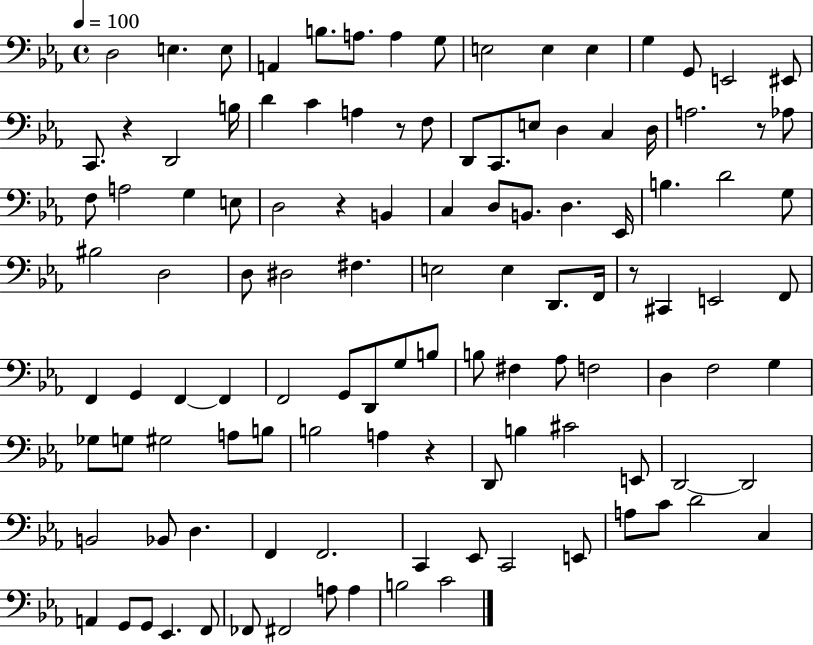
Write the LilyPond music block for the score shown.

{
  \clef bass
  \time 4/4
  \defaultTimeSignature
  \key ees \major
  \tempo 4 = 100
  d2 e4. e8 | a,4 b8. a8. a4 g8 | e2 e4 e4 | g4 g,8 e,2 eis,8 | \break c,8. r4 d,2 b16 | d'4 c'4 a4 r8 f8 | d,8 c,8. e8 d4 c4 d16 | a2. r8 aes8 | \break f8 a2 g4 e8 | d2 r4 b,4 | c4 d8 b,8. d4. ees,16 | b4. d'2 g8 | \break bis2 d2 | d8 dis2 fis4. | e2 e4 d,8. f,16 | r8 cis,4 e,2 f,8 | \break f,4 g,4 f,4~ f,4 | f,2 g,8 d,8 g8 b8 | b8 fis4 aes8 f2 | d4 f2 g4 | \break ges8 g8 gis2 a8 b8 | b2 a4 r4 | d,8 b4 cis'2 e,8 | d,2~ d,2 | \break b,2 bes,8 d4. | f,4 f,2. | c,4 ees,8 c,2 e,8 | a8 c'8 d'2 c4 | \break a,4 g,8 g,8 ees,4. f,8 | fes,8 fis,2 a8 a4 | b2 c'2 | \bar "|."
}